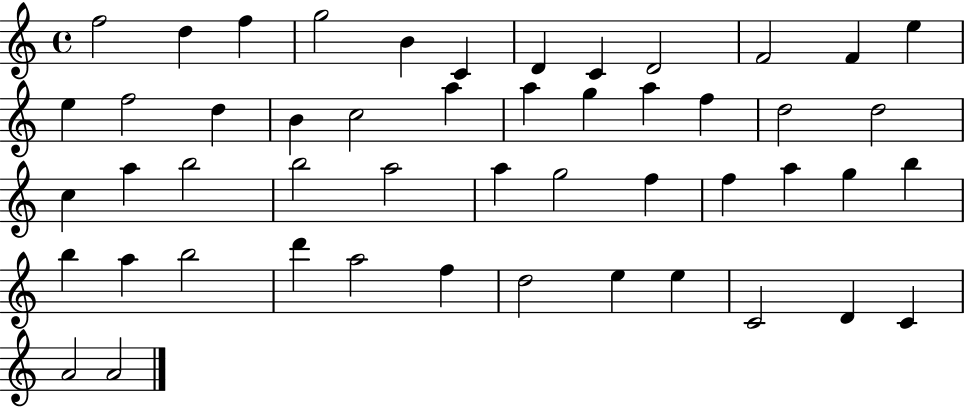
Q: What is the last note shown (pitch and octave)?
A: A4